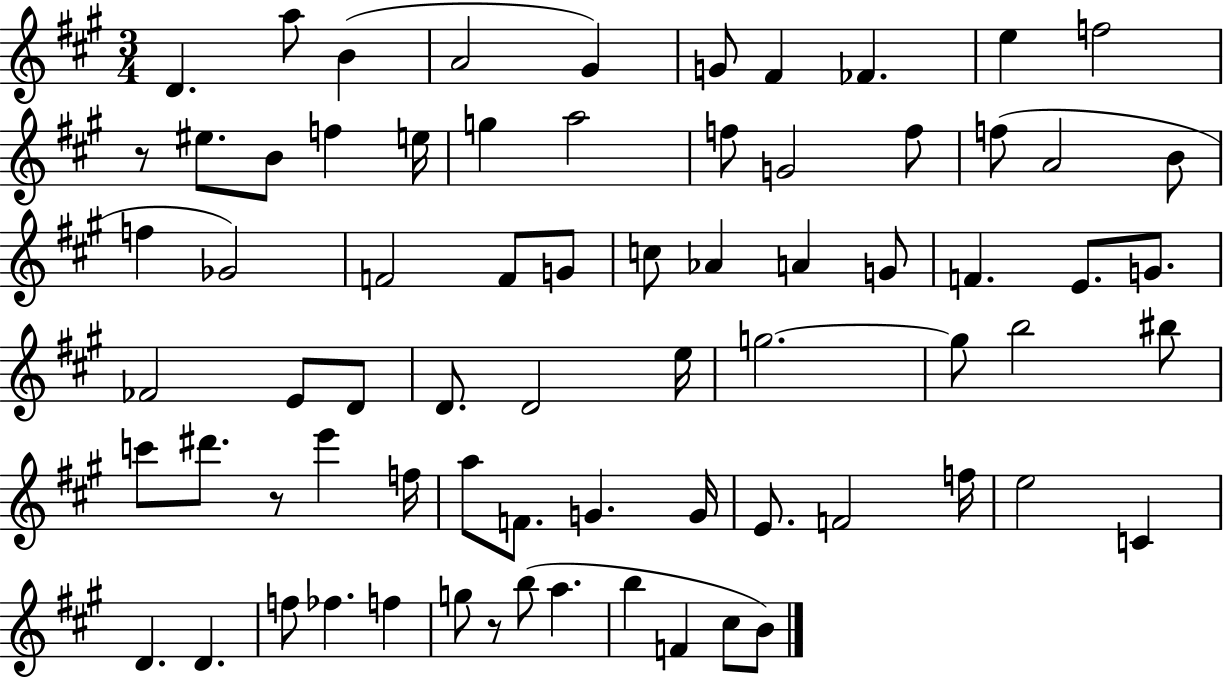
{
  \clef treble
  \numericTimeSignature
  \time 3/4
  \key a \major
  d'4. a''8 b'4( | a'2 gis'4) | g'8 fis'4 fes'4. | e''4 f''2 | \break r8 eis''8. b'8 f''4 e''16 | g''4 a''2 | f''8 g'2 f''8 | f''8( a'2 b'8 | \break f''4 ges'2) | f'2 f'8 g'8 | c''8 aes'4 a'4 g'8 | f'4. e'8. g'8. | \break fes'2 e'8 d'8 | d'8. d'2 e''16 | g''2.~ | g''8 b''2 bis''8 | \break c'''8 dis'''8. r8 e'''4 f''16 | a''8 f'8. g'4. g'16 | e'8. f'2 f''16 | e''2 c'4 | \break d'4. d'4. | f''8 fes''4. f''4 | g''8 r8 b''8( a''4. | b''4 f'4 cis''8 b'8) | \break \bar "|."
}